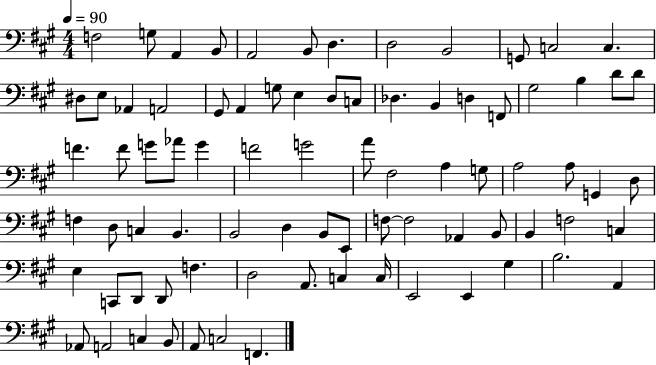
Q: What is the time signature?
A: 4/4